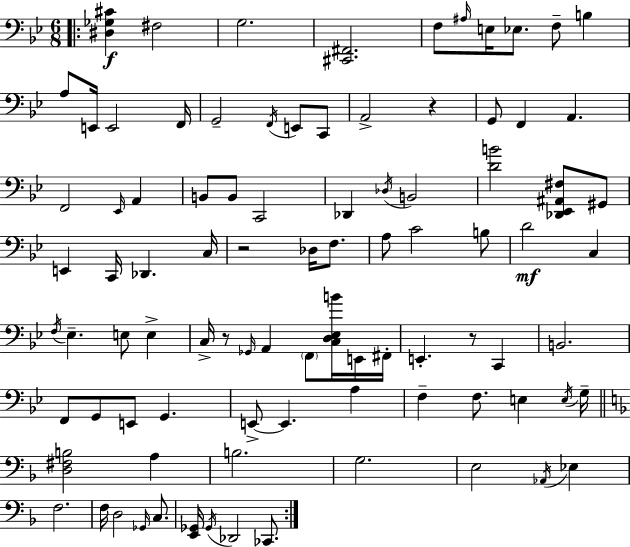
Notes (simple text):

[D#3,Gb3,C#4]/q F#3/h G3/h. [C#2,F#2]/h. F3/e {A#3/s} E3/s Eb3/e. F3/e B3/q A3/e E2/s E2/h F2/s G2/h {F2/s} E2/e C2/e A2/h R/q G2/e F2/q A2/q. F2/h {Eb2/s} A2/q B2/e B2/e C2/h Db2/q {Db3/s} B2/h [D4,B4]/h [Db2,Eb2,A#2,F#3]/e G#2/e E2/q C2/s Db2/q. C3/s R/h Db3/s F3/e. A3/e C4/h B3/e D4/h C3/q {F3/s} Eb3/q. E3/e E3/q C3/s R/e {Gb2/s} A2/q F2/e [C3,D3,Eb3,B4]/s E2/s F#2/s E2/q. R/e C2/q B2/h. F2/e G2/e E2/e G2/q. E2/e E2/q. A3/q F3/q F3/e. E3/q {E3/s} G3/s [D3,F#3,B3]/h A3/q B3/h. G3/h. E3/h {Ab2/s} Eb3/q F3/h. F3/s D3/h {Gb2/s} C3/e. [E2,Gb2]/s {Gb2/s} Db2/h Cb2/e.